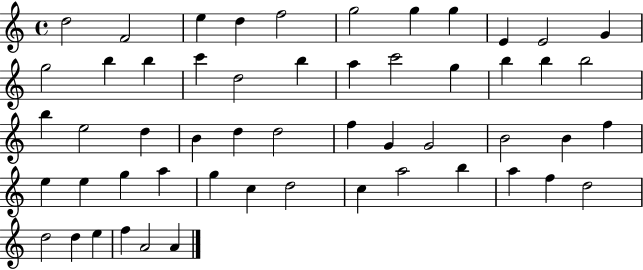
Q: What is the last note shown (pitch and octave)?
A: A4